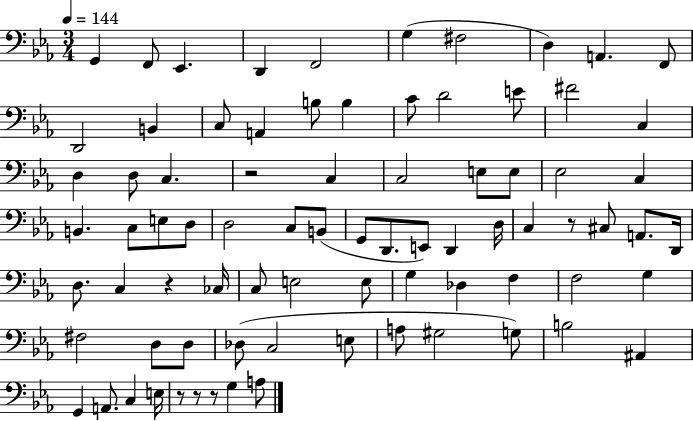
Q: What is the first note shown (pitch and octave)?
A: G2